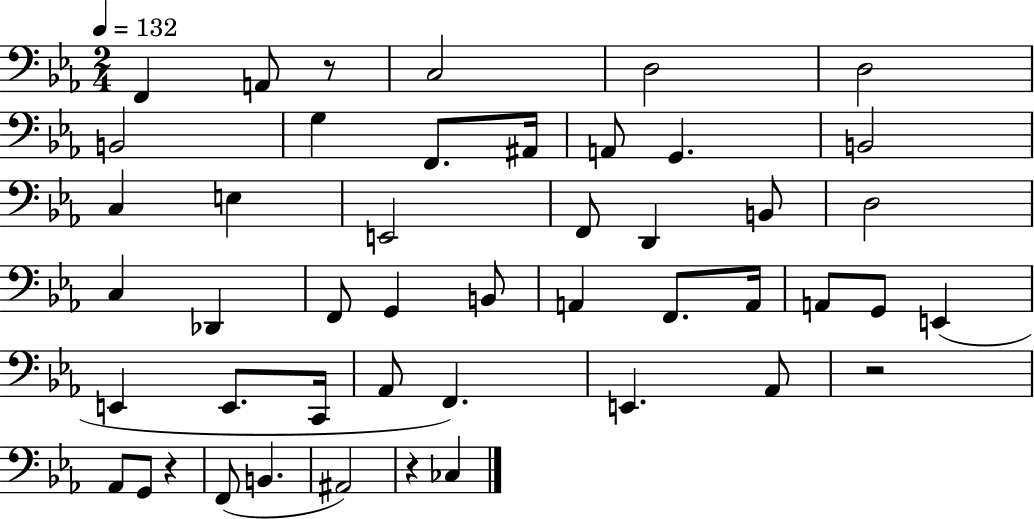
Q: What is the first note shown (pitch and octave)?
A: F2